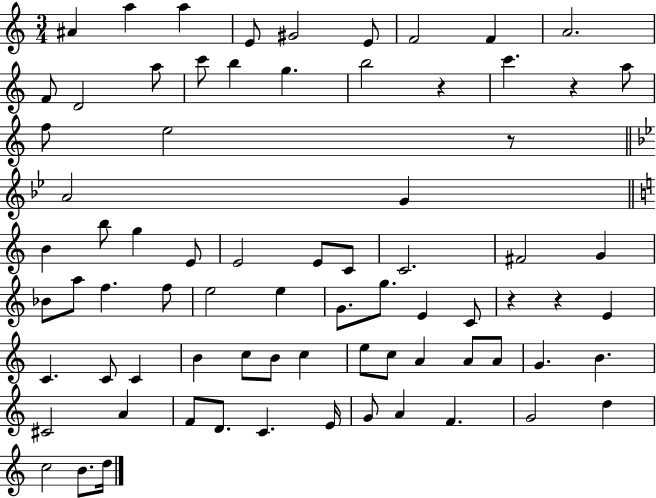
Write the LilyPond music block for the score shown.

{
  \clef treble
  \numericTimeSignature
  \time 3/4
  \key c \major
  ais'4 a''4 a''4 | e'8 gis'2 e'8 | f'2 f'4 | a'2. | \break f'8 d'2 a''8 | c'''8 b''4 g''4. | b''2 r4 | c'''4. r4 a''8 | \break f''8 e''2 r8 | \bar "||" \break \key bes \major a'2 g'4 | \bar "||" \break \key a \minor b'4 b''8 g''4 e'8 | e'2 e'8 c'8 | c'2. | fis'2 g'4 | \break bes'8 a''8 f''4. f''8 | e''2 e''4 | g'8. g''8. e'4 c'8 | r4 r4 e'4 | \break c'4. c'8 c'4 | b'4 c''8 b'8 c''4 | e''8 c''8 a'4 a'8 a'8 | g'4. b'4. | \break cis'2 a'4 | f'8 d'8. c'4. e'16 | g'8 a'4 f'4. | g'2 d''4 | \break c''2 b'8. d''16 | \bar "|."
}